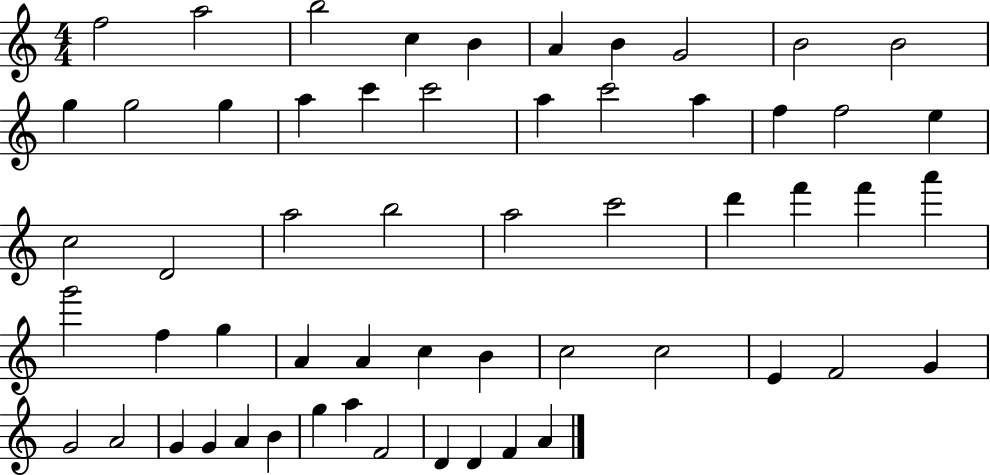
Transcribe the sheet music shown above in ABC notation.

X:1
T:
M:4/4
L:1/8
K:C
f4 a4 | b4 c2 B2 | A2 B2 G4 | B4 B4 |
g2 g4 g2 | a2 c'2 c'4 | a2 c'4 a2 | f2 f4 e2 |
c4 D4 | a4 b4 | a4 c'4 | d'2 f'2 f'2 a'2 |
g'4 f2 g2 | A2 A2 c2 B2 | c4 c4 | E2 F4 G2 |
G4 A4 | G2 G2 A2 B2 | g2 a2 F4 | D2 D2 F2 A2 |]